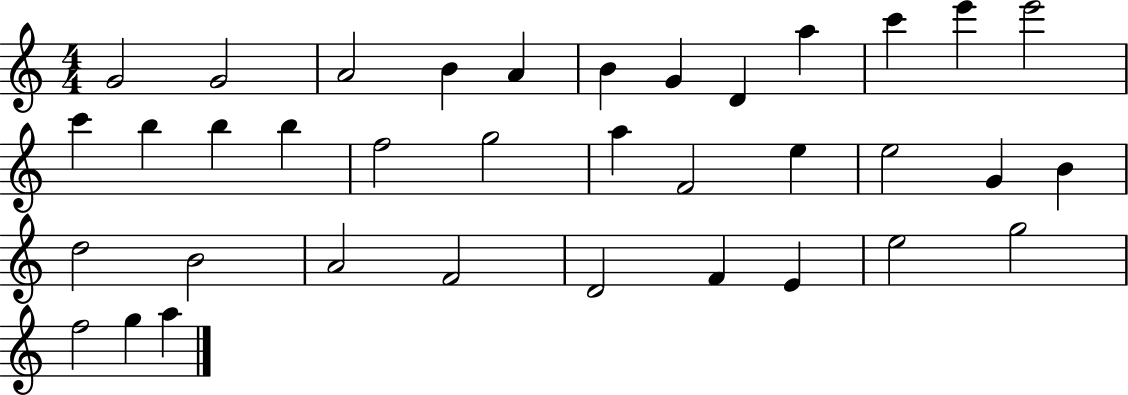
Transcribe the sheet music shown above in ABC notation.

X:1
T:
M:4/4
L:1/8
K:C
G4 G4 | A4 B2 A2 | B2 G2 D2 a2 | c'2 e'2 e'4 |
c'2 b2 b2 b2 | f4 g4 | a2 F4 e2 | e4 G2 B2 |
d4 B4 | A4 F4 | D4 F2 E2 | e4 g4 |
f4 g2 a2 |]